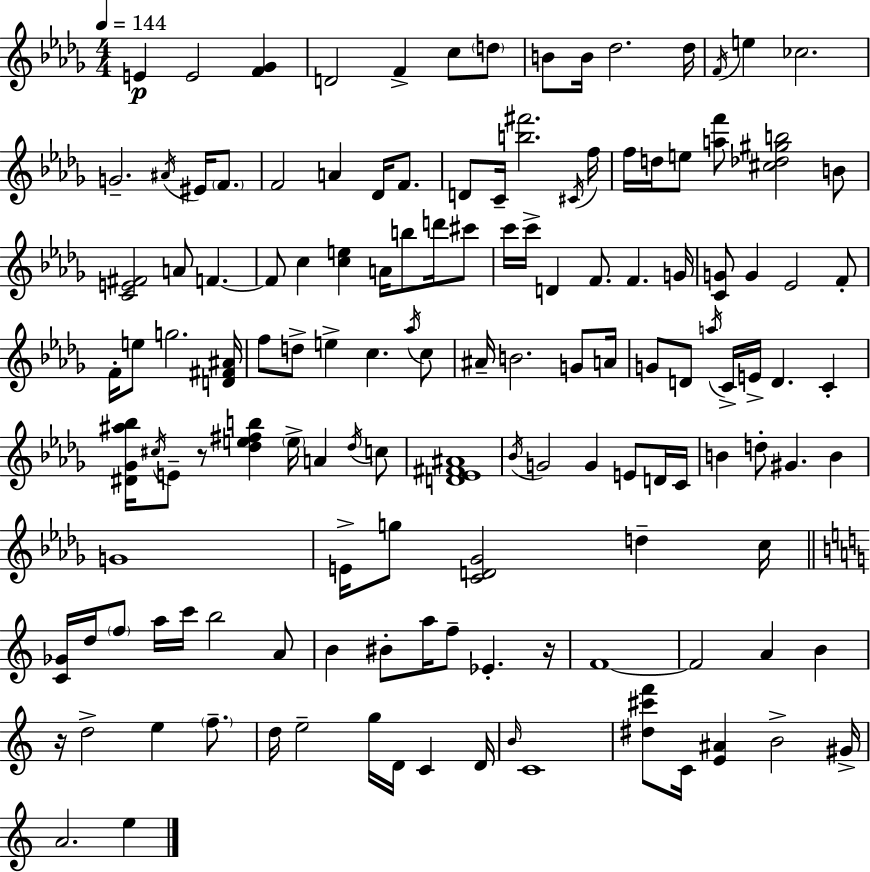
E4/q E4/h [F4,Gb4]/q D4/h F4/q C5/e D5/e B4/e B4/s Db5/h. Db5/s {F4/s} E5/q Cb5/h. G4/h. {A#4/s} E#4/s F4/e. F4/h A4/q Db4/s F4/e. D4/e C4/s [B5,F#6]/h. {C#4/s} F5/s F5/s D5/s E5/e [A5,F6]/e [C#5,Db5,G#5,B5]/h B4/e [C4,E4,F#4]/h A4/e F4/q. F4/e C5/q [C5,E5]/q A4/s B5/e D6/s C#6/e C6/s C6/s D4/q F4/e. F4/q. G4/s [C4,G4]/e G4/q Eb4/h F4/e F4/s E5/e G5/h. [D4,F#4,A#4]/s F5/e D5/e E5/q C5/q. {Ab5/s} C5/e A#4/s B4/h. G4/e A4/s G4/e D4/e {A5/s} C4/s E4/s D4/q. C4/q [D#4,Gb4,A#5,Bb5]/s {C#5/s} E4/e R/e [Db5,E5,F#5,B5]/q E5/s A4/q {Db5/s} C5/e [D4,Eb4,F#4,A#4]/w {Bb4/s} G4/h G4/q E4/e D4/s C4/s B4/q D5/e G#4/q. B4/q G4/w E4/s G5/e [C4,D4,Gb4]/h D5/q C5/s [C4,Gb4]/s D5/s F5/e A5/s C6/s B5/h A4/e B4/q B#4/e A5/s F5/e Eb4/q. R/s F4/w F4/h A4/q B4/q R/s D5/h E5/q F5/e. D5/s E5/h G5/s D4/s C4/q D4/s {B4/s} C4/w [D#5,C#6,F6]/e C4/s [E4,A#4]/q B4/h G#4/s A4/h. E5/q